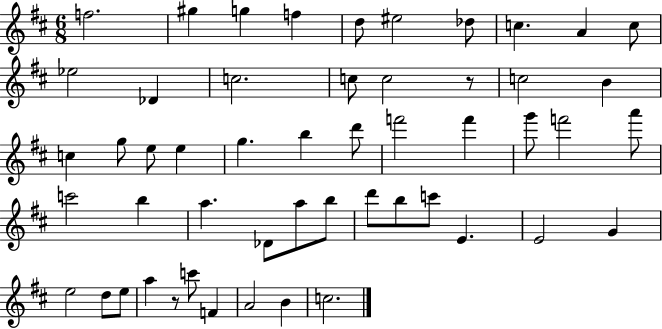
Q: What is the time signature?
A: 6/8